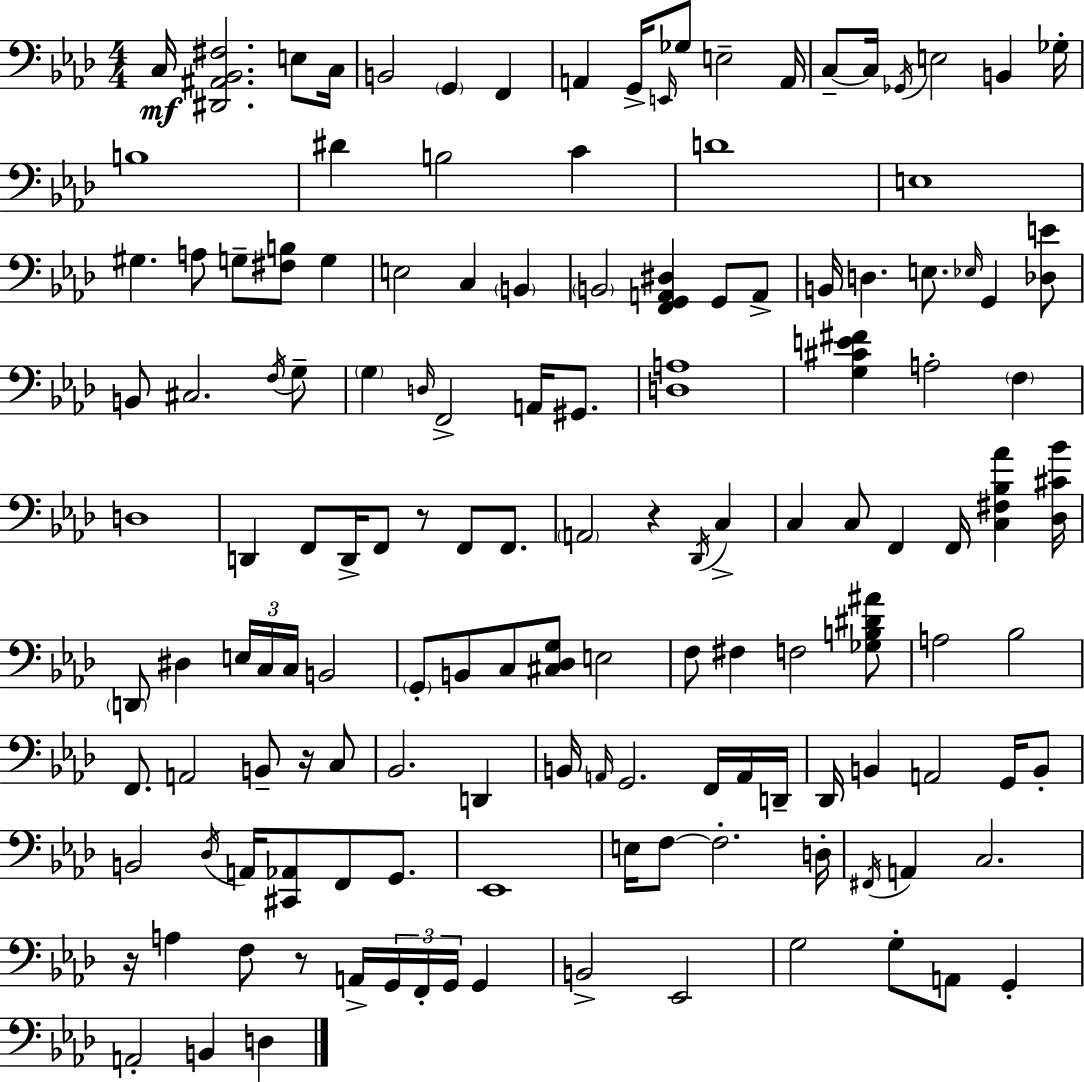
{
  \clef bass
  \numericTimeSignature
  \time 4/4
  \key f \minor
  c16\mf <dis, ais, bes, fis>2. e8 c16 | b,2 \parenthesize g,4 f,4 | a,4 g,16-> \grace { e,16 } ges8 e2-- a,16 | c8--~ c16 \acciaccatura { ges,16 } e2 b,4 ges16-. | \break b1 | dis'4 b2 c'4 | d'1 | e1 | \break gis4. a8 g8-- <fis b>8 g4 | e2 c4 \parenthesize b,4 | \parenthesize b,2 <f, g, a, dis>4 g,8 a,8-> | b,16 d4. e8. \grace { ees16 } g,4 <des e'>8 | \break b,8 cis2. \acciaccatura { f16 } g8-- | \parenthesize g4 \grace { d16 } f,2-> a,16 gis,8. | <d a>1 | <g cis' e' fis'>4 a2-. \parenthesize f4 | \break d1 | d,4 f,8 d,16-> f,8 r8 f,8 f,8. | \parenthesize a,2 r4 \acciaccatura { des,16 } c4-> | c4 c8 f,4 f,16 <c fis bes aes'>4 <des cis' bes'>16 | \break \parenthesize d,8 dis4 \tuplet 3/2 { e16 c16 c16 } b,2 | \parenthesize g,8-. b,8 c8 <cis des g>8 e2 | f8 fis4 f2 <ges b dis' ais'>8 | a2 bes2 | \break f,8. a,2 b,8-- r16 c8 | bes,2. d,4 | b,16 \grace { a,16 } g,2. f,16 a,16 d,16-- | des,16 b,4 a,2 g,16 b,8-. | \break b,2 \acciaccatura { des16 } a,16 <cis, aes,>8 f,8 g,8. | ees,1 | e16 f8~ f2.-. d16-. | \acciaccatura { fis,16 } a,4 c2. | \break r16 a4 f8 r8 a,16-> \tuplet 3/2 { g,16 f,16-. g,16 } g,4 | b,2-> ees,2 | g2 g8-. a,8 g,4-. | a,2-. b,4 d4 | \break \bar "|."
}